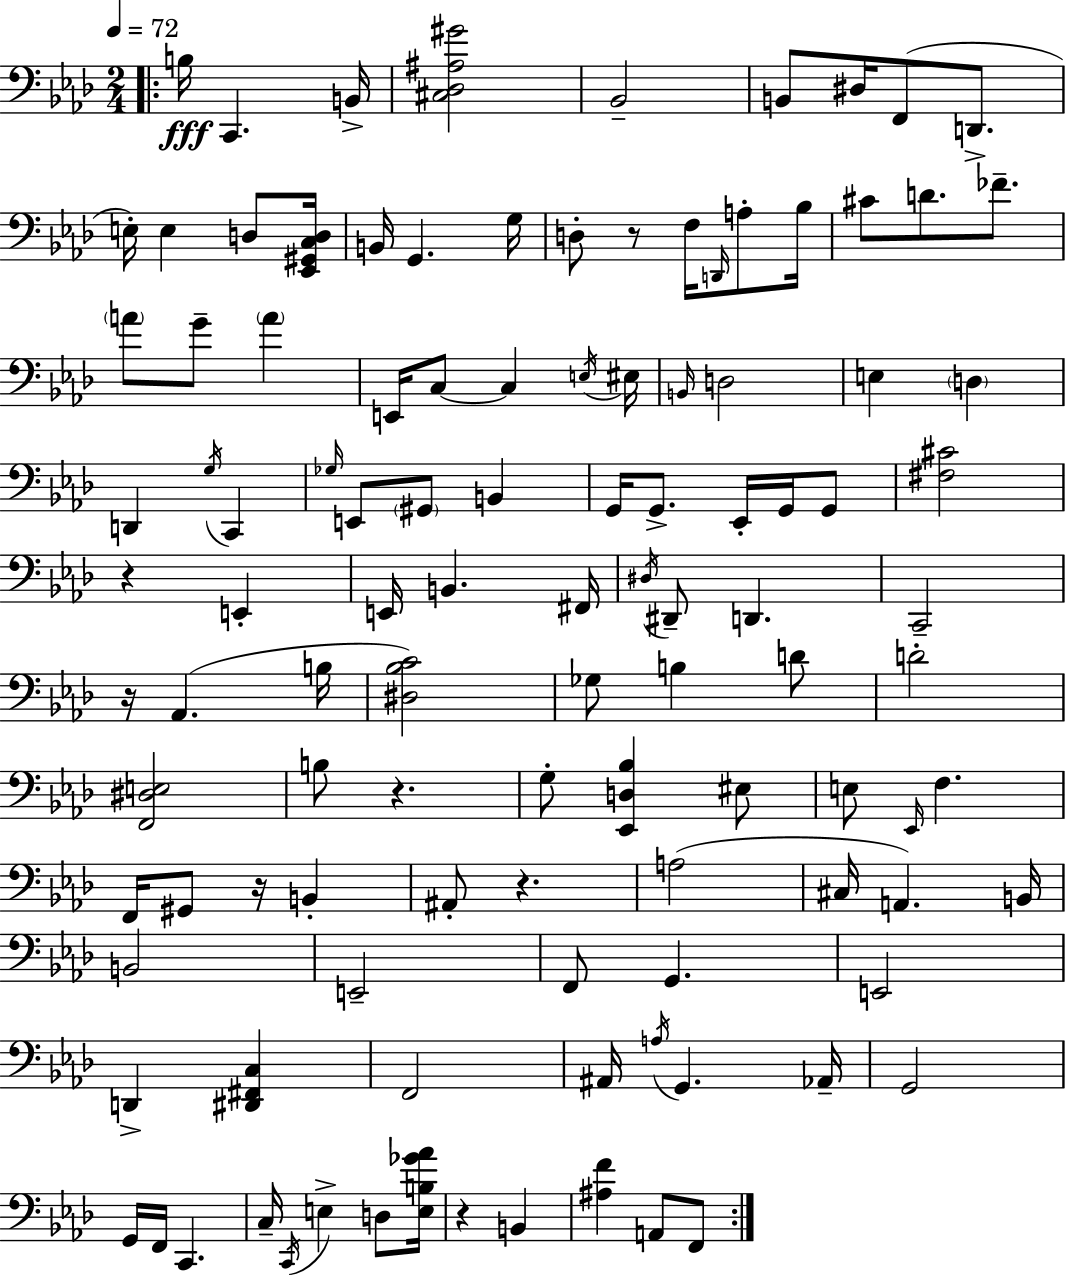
X:1
T:
M:2/4
L:1/8
Q:1/4=72
K:Fm clef=bass
|: !fff!=B,/2 C,,3 !accent!=B,,/2 | [^C,D,^A,^G]4 | !tenuto!B,,4 | =B,, ^D,/2 (F,, !accent!=D,,3/2 |
.=E,/2) =E,2 =D, [_E,,^G,,C,=D,]/2 | =B,,/2 G,,3 G,/2 | .=D, z F,/2 {=D,,/2} .=A, B,/2 | ^C =D3/2 !tenuto!_F3/2 |
=A !tenuto!G =A2 | =E,,/2 C,- C,2 {/=E,/2} ^E,/2 | {=B,,/2} =D,4 | =E,2 =D,2 |
=D,,2 {/G,/2} C,,2 | {_G,/2} =E,, ^G,, =B,,2 | G,,/2 !accent!G,,3/2 .E,,/2 G,,/2 G,, | [^F,^C]4 |
z2 .=E,,2 | =E,,/2 =B,,3 ^F,,/2 | {/^D,/2} !tenuto!^D,, =D,,3 | !tenuto!C,,4 |
z/2 (A,,3 =B,/2 | [^D,B,C]4) | _G, =B,2 =D | .=D4 |
[F,,^D,=E,]4 | =B, z3 | .G, [E,,=D,B,]2 ^E, | =E, {_E,,/2} F,3 |
F,,/2 ^G,, z/2 .=B,,2 | .^A,, z3 | (=A,4 | ^C,/2 =A,,3) =B,,/2 |
=B,,4 | !tenuto!=E,,4 | F,, G,,3 | =E,,4 |
!accent!=D,,2 [^D,,^F,,C,]2 | F,,4 | ^A,,/2 {/=A,/2} G,,3 !tenuto!_A,,/2 | G,,4 |
G,,/2 F,,/2 C,,3 | !tenuto!C,/2 {/C,,/2} !accent!=E,2 =D, [=E,=B,_GA]/2 | z2 =B,,2 | [^A,F]2 =A,, F,, :|